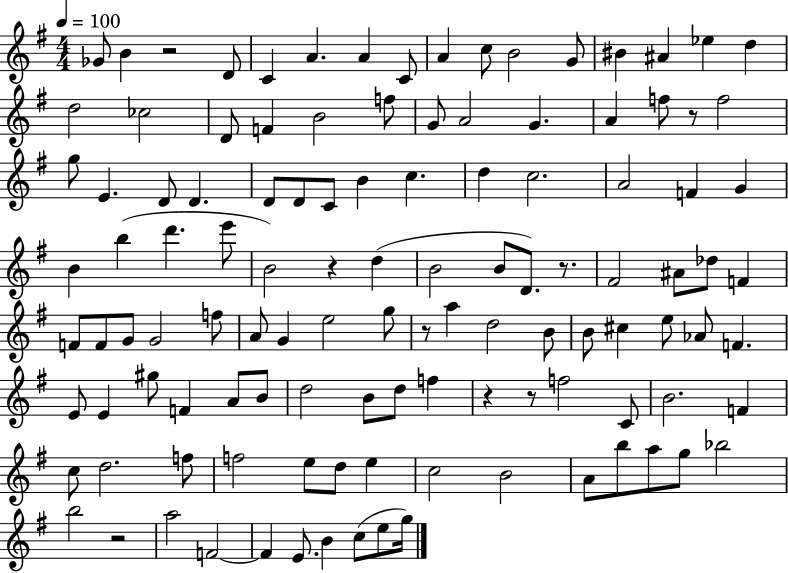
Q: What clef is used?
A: treble